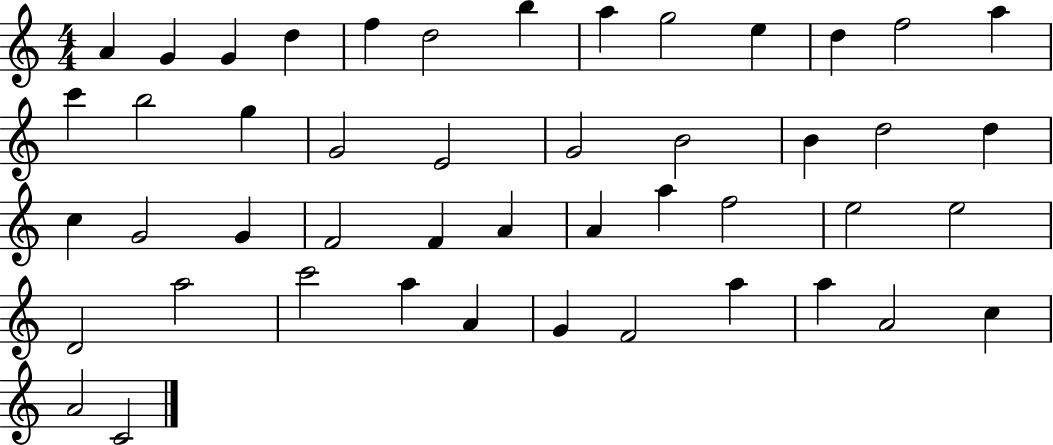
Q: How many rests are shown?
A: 0